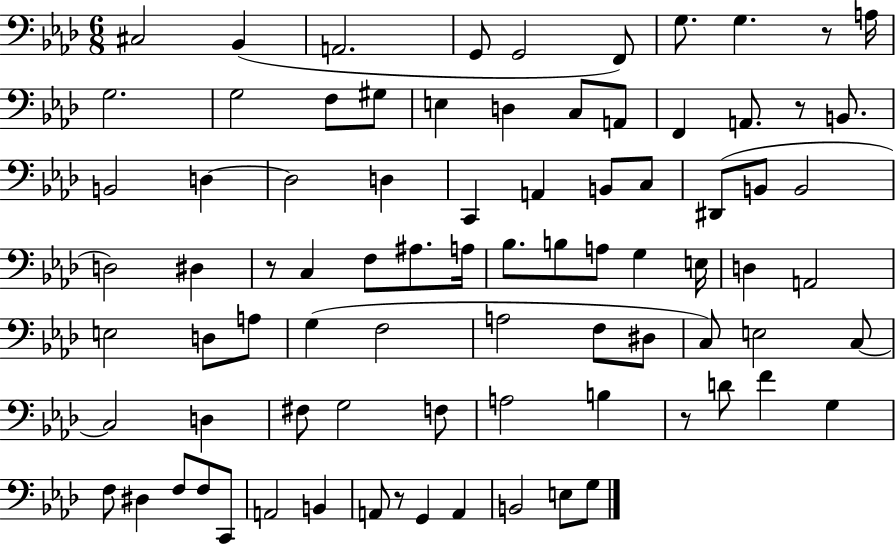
C#3/h Bb2/q A2/h. G2/e G2/h F2/e G3/e. G3/q. R/e A3/s G3/h. G3/h F3/e G#3/e E3/q D3/q C3/e A2/e F2/q A2/e. R/e B2/e. B2/h D3/q D3/h D3/q C2/q A2/q B2/e C3/e D#2/e B2/e B2/h D3/h D#3/q R/e C3/q F3/e A#3/e. A3/s Bb3/e. B3/e A3/e G3/q E3/s D3/q A2/h E3/h D3/e A3/e G3/q F3/h A3/h F3/e D#3/e C3/e E3/h C3/e C3/h D3/q F#3/e G3/h F3/e A3/h B3/q R/e D4/e F4/q G3/q F3/e D#3/q F3/e F3/e C2/e A2/h B2/q A2/e R/e G2/q A2/q B2/h E3/e G3/e